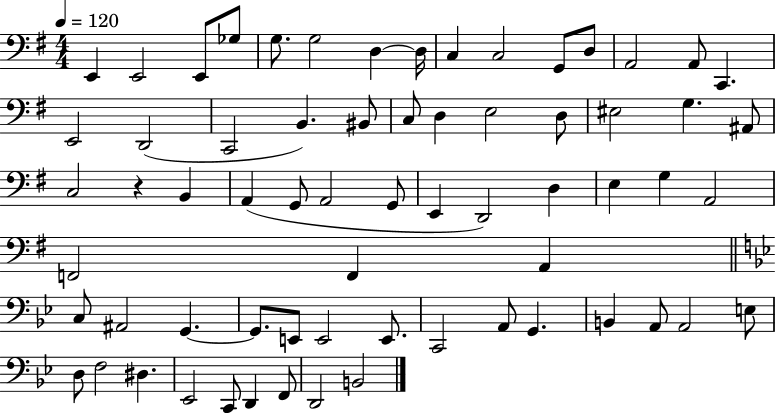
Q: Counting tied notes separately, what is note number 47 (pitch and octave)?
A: E2